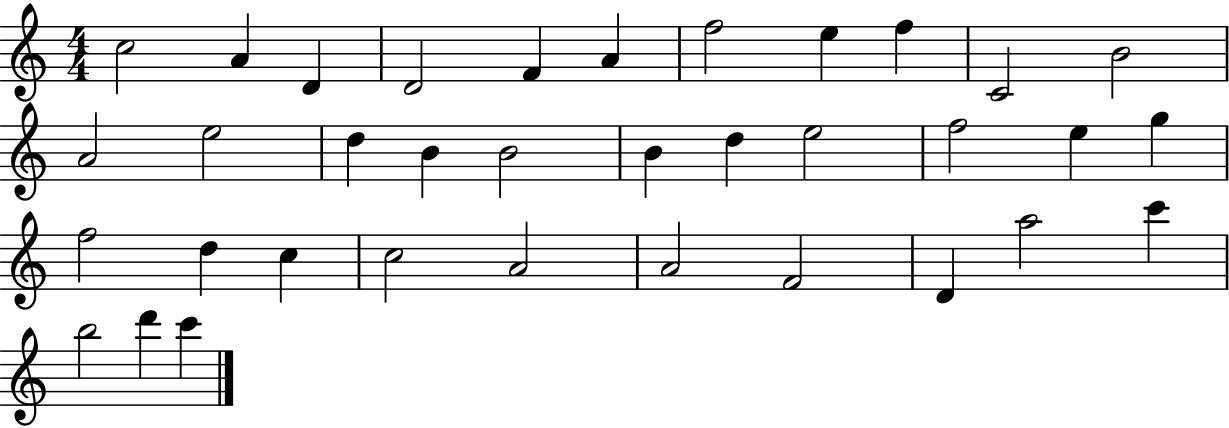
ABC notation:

X:1
T:
M:4/4
L:1/8
K:C
c4 A2 D2 | D4 F2 A2 | f4 e2 f2 | C4 B4 |
A4 e4 | d2 B2 B4 | B2 d2 e4 | f4 e2 g2 |
f4 d2 c2 | c4 A4 | A4 F4 | D2 a4 c'2 |
b4 d'2 c'2 |]